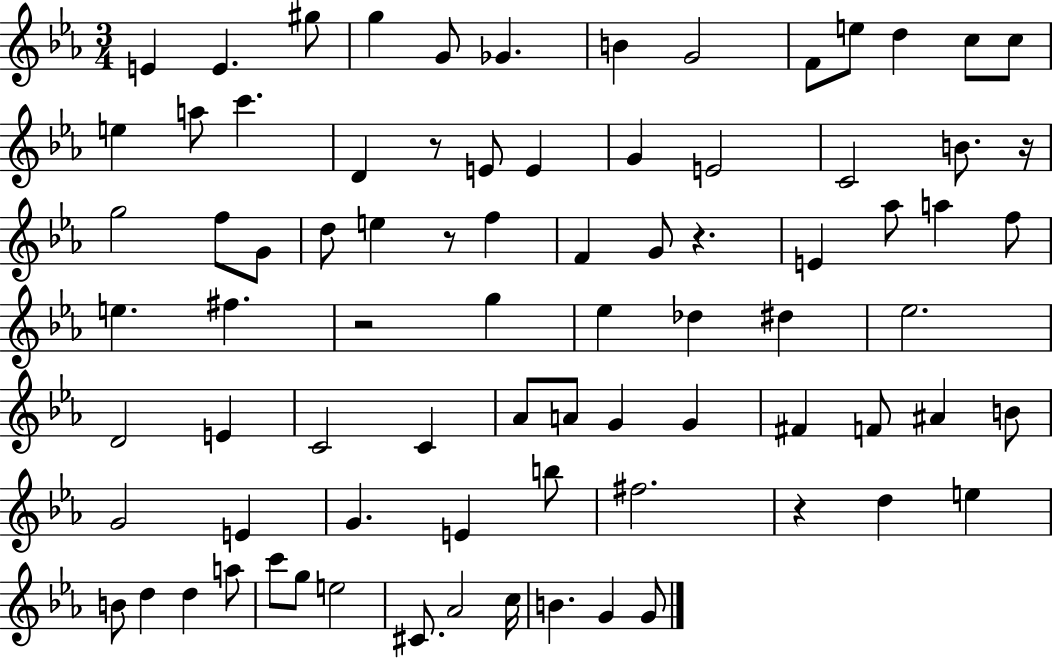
{
  \clef treble
  \numericTimeSignature
  \time 3/4
  \key ees \major
  e'4 e'4. gis''8 | g''4 g'8 ges'4. | b'4 g'2 | f'8 e''8 d''4 c''8 c''8 | \break e''4 a''8 c'''4. | d'4 r8 e'8 e'4 | g'4 e'2 | c'2 b'8. r16 | \break g''2 f''8 g'8 | d''8 e''4 r8 f''4 | f'4 g'8 r4. | e'4 aes''8 a''4 f''8 | \break e''4. fis''4. | r2 g''4 | ees''4 des''4 dis''4 | ees''2. | \break d'2 e'4 | c'2 c'4 | aes'8 a'8 g'4 g'4 | fis'4 f'8 ais'4 b'8 | \break g'2 e'4 | g'4. e'4 b''8 | fis''2. | r4 d''4 e''4 | \break b'8 d''4 d''4 a''8 | c'''8 g''8 e''2 | cis'8. aes'2 c''16 | b'4. g'4 g'8 | \break \bar "|."
}